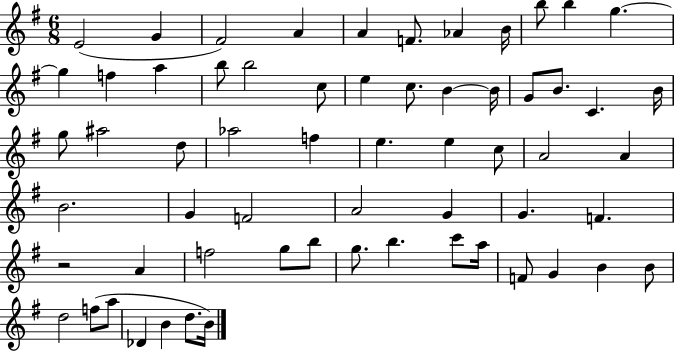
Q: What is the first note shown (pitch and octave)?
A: E4